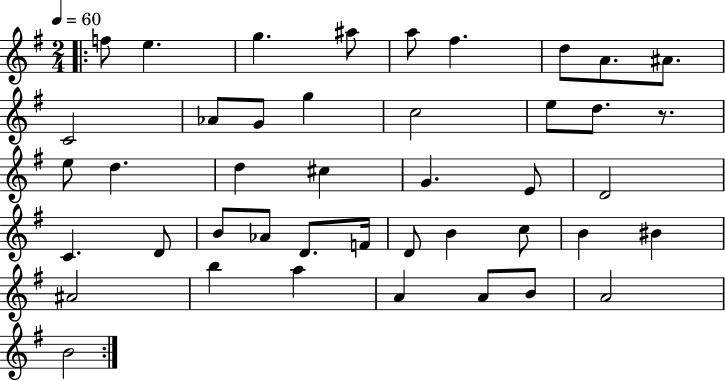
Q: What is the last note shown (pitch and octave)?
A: B4